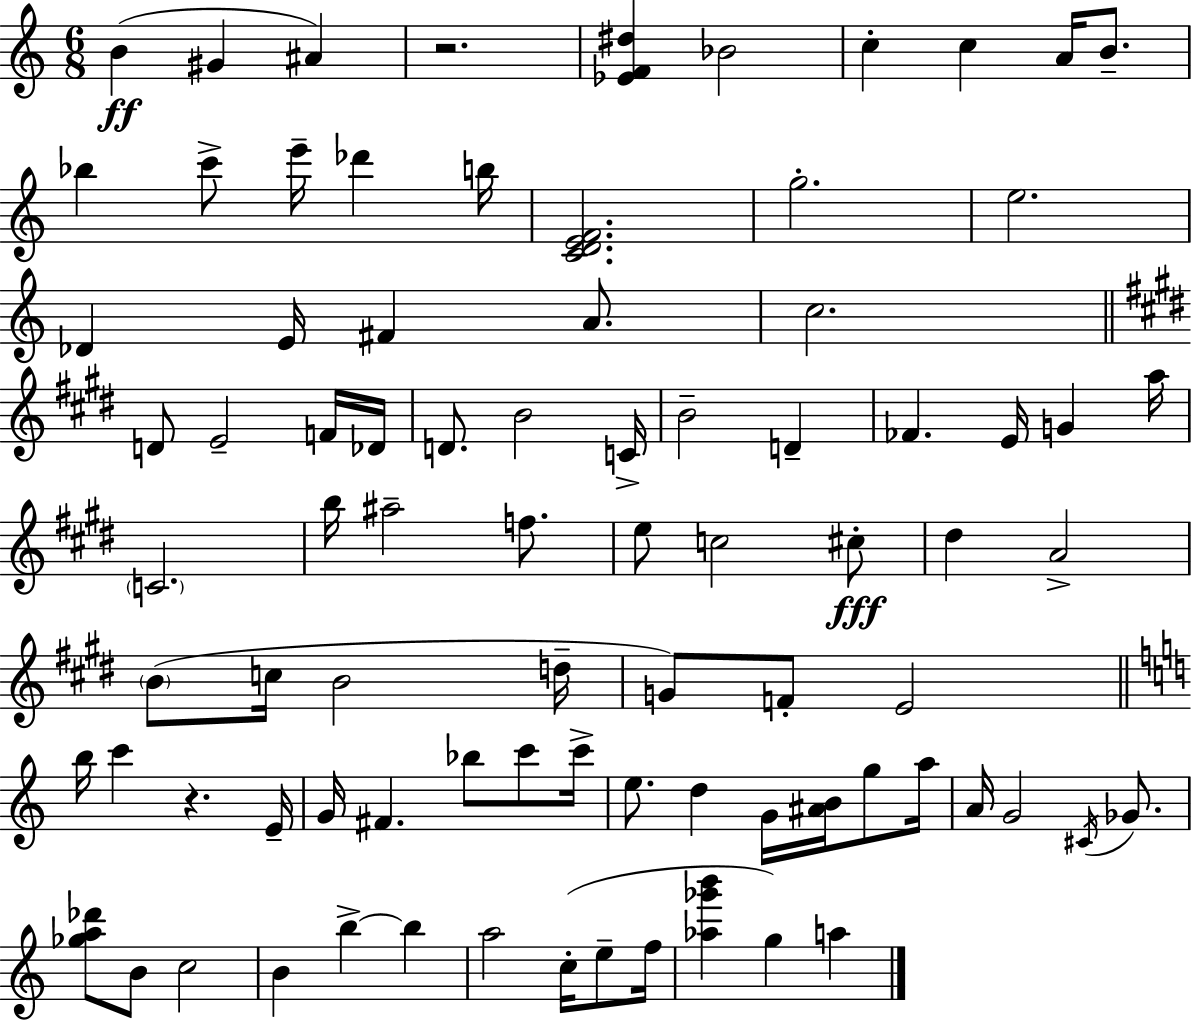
B4/q G#4/q A#4/q R/h. [Eb4,F4,D#5]/q Bb4/h C5/q C5/q A4/s B4/e. Bb5/q C6/e E6/s Db6/q B5/s [C4,D4,E4,F4]/h. G5/h. E5/h. Db4/q E4/s F#4/q A4/e. C5/h. D4/e E4/h F4/s Db4/s D4/e. B4/h C4/s B4/h D4/q Fb4/q. E4/s G4/q A5/s C4/h. B5/s A#5/h F5/e. E5/e C5/h C#5/e D#5/q A4/h B4/e C5/s B4/h D5/s G4/e F4/e E4/h B5/s C6/q R/q. E4/s G4/s F#4/q. Bb5/e C6/e C6/s E5/e. D5/q G4/s [A#4,B4]/s G5/e A5/s A4/s G4/h {C#4/s} Gb4/e. [Gb5,A5,Db6]/e B4/e C5/h B4/q B5/q B5/q A5/h C5/s E5/e F5/s [Ab5,Gb6,B6]/q G5/q A5/q